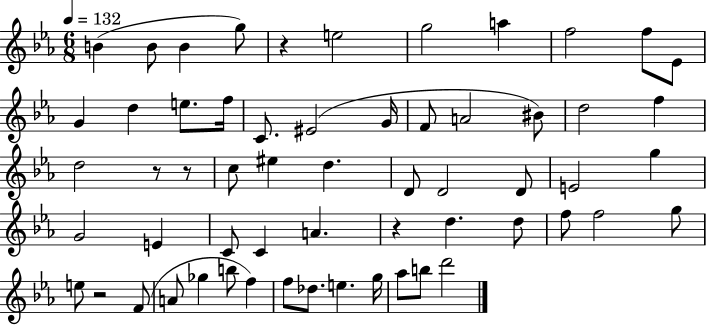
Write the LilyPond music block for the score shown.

{
  \clef treble
  \numericTimeSignature
  \time 6/8
  \key ees \major
  \tempo 4 = 132
  b'4( b'8 b'4 g''8) | r4 e''2 | g''2 a''4 | f''2 f''8 ees'8 | \break g'4 d''4 e''8. f''16 | c'8. eis'2( g'16 | f'8 a'2 bis'8) | d''2 f''4 | \break d''2 r8 r8 | c''8 eis''4 d''4. | d'8 d'2 d'8 | e'2 g''4 | \break g'2 e'4 | c'8 c'4 a'4. | r4 d''4. d''8 | f''8 f''2 g''8 | \break e''8 r2 f'8( | a'8 ges''4 b''8 f''4) | f''8 des''8. e''4. g''16 | aes''8 b''8 d'''2 | \break \bar "|."
}